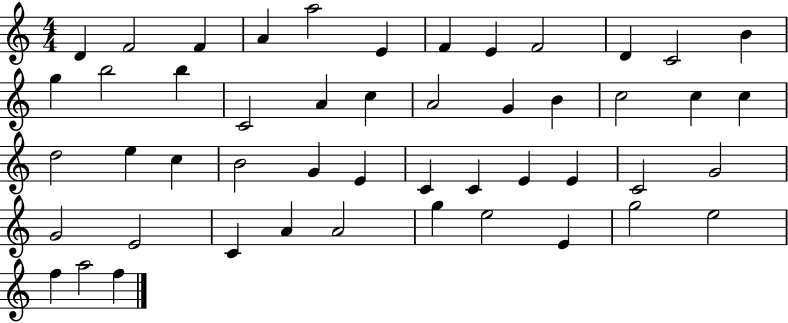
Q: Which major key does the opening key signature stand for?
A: C major